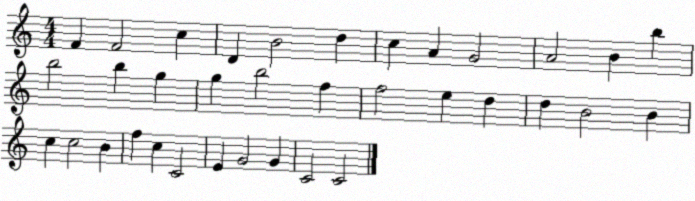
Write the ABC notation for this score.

X:1
T:
M:4/4
L:1/8
K:C
F2 F4 c2 | D2 B4 d2 | c2 A2 G4 | A4 B2 b2 |
b4 b2 g2 | g2 b4 f2 | f4 e2 d2 | d2 B4 B2 |
c2 c4 B2 | f2 c2 C4 | E2 G4 G2 | C4 C4 |]